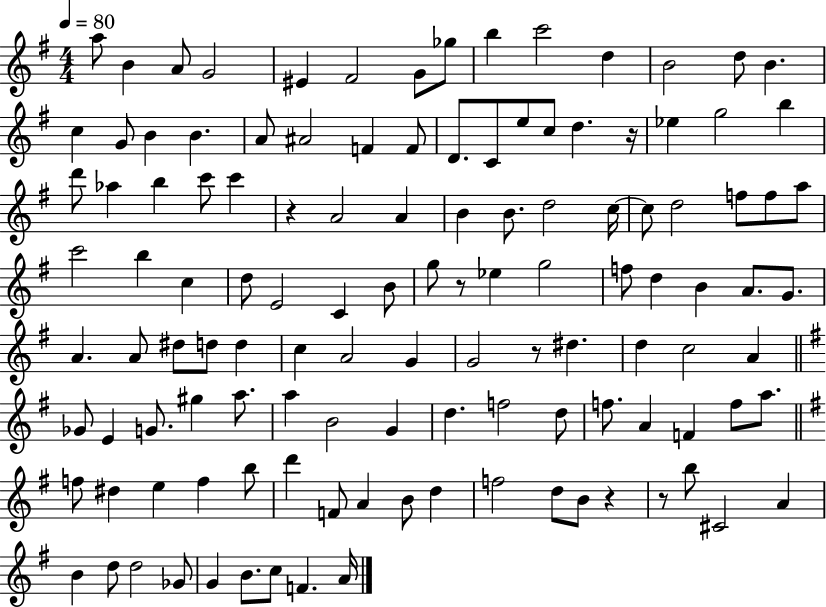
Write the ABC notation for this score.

X:1
T:
M:4/4
L:1/8
Q:1/4=80
K:G
a B2 A G4 | ^E2 F4 G _g | b2 c'4 d2 | B4 d B3 |
c2 G B2 B3 | A ^A4 =F2 =F | D3/2 C e c d3 z/2 | _e2 g4 b2 |
d' _a2 b2 c' c'2 | z2 A4 A2 | B2 B3/2 d4 c/2- | c d4 =f =f a |
c'4 b2 c2 | d E4 C2 B | g z _e2 g4 | =f d2 B2 A3/2 G3/2 |
A3 A ^d =d =d2 | c2 A4 G2 | G4 z ^d3 | d2 c4 A2 ||
K:G
_G E2 =G3/2 ^g2 a3/2 | a2 B4 G2 | d3 =f4 d | =f3/2 A2 =F2 =f a3/2 ||
K:G
=f ^d2 e2 =f2 b | d'2 =F A2 B d2 | =f4 d B z2 | z b ^C4 A2 |
B2 d d4 _G | G2 B3/2 c =F3 A/2 |]